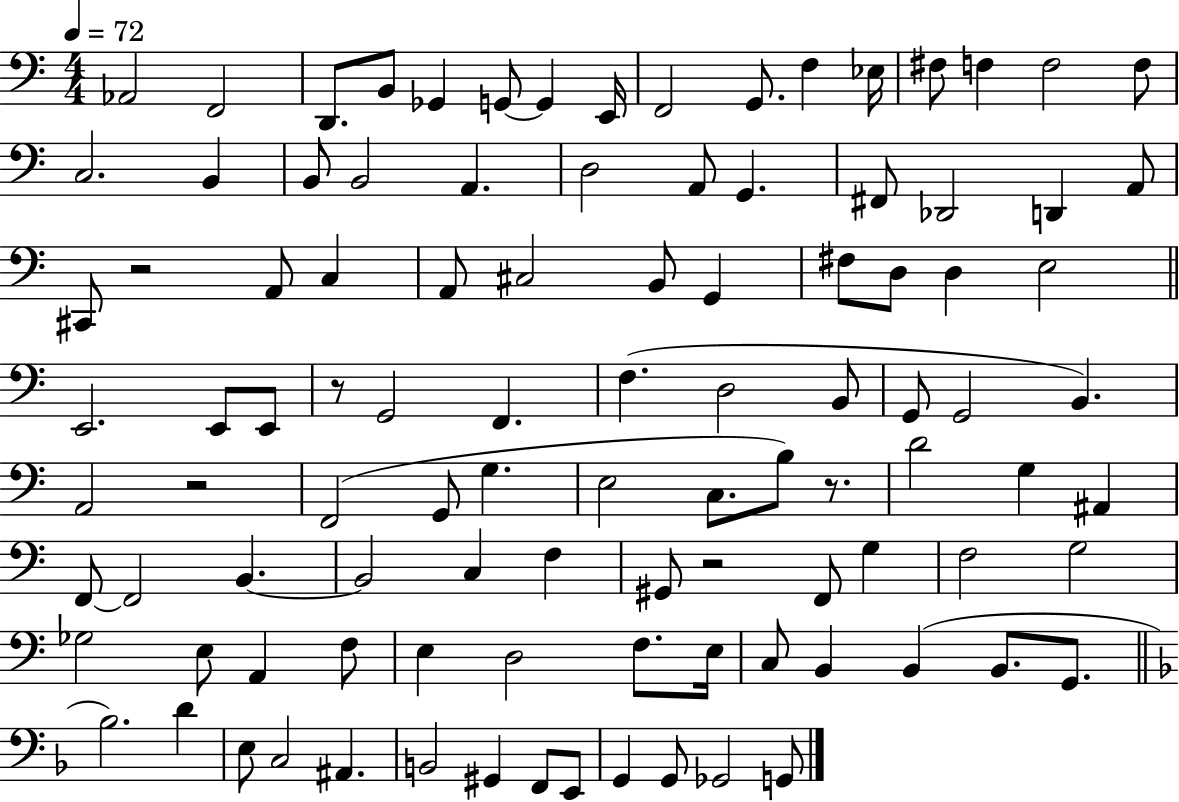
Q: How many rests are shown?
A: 5